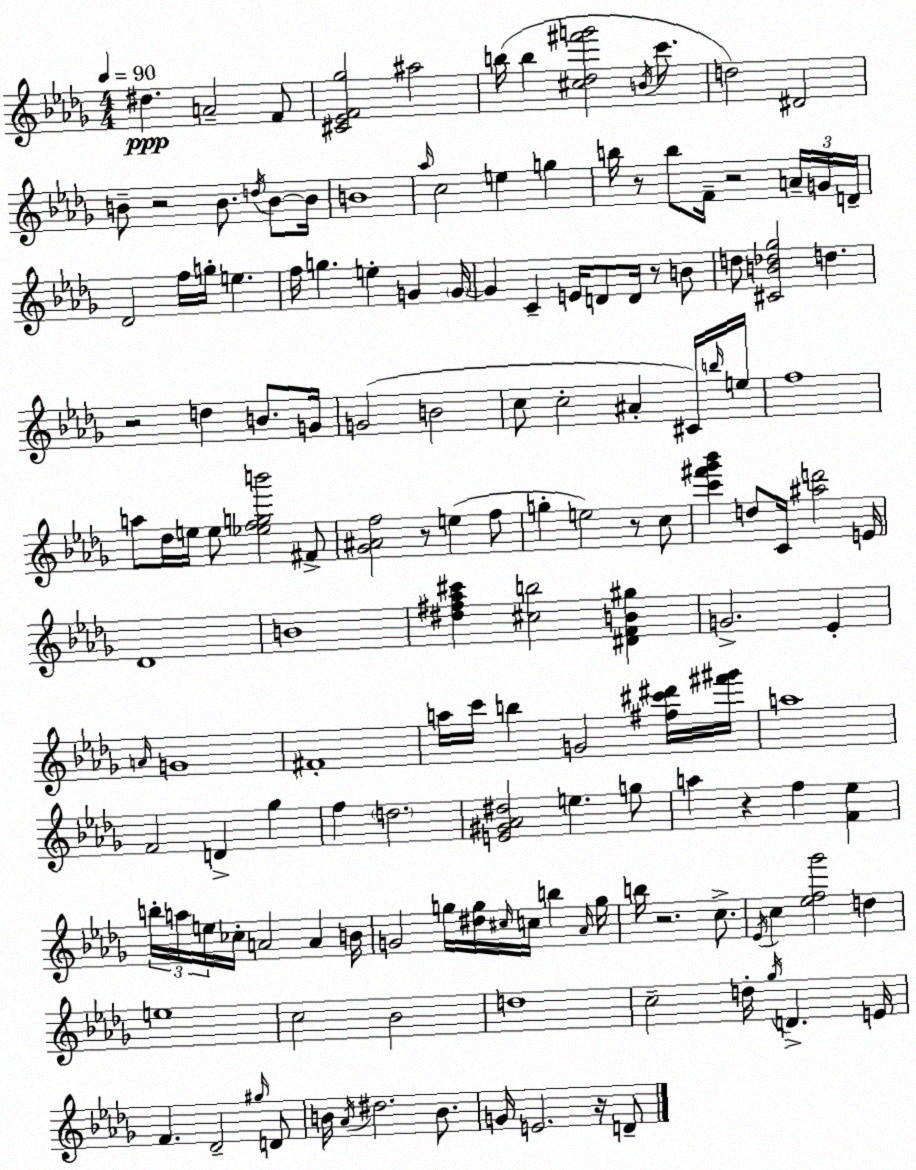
X:1
T:
M:4/4
L:1/8
Q:1/4=90
K:Bbm
!ppp!^d3 !tenuto!=A4 F | [^CEFg]4 ^a4 | (=b/2 =b2 [^cd^f'=g']4 {/=B/2} =c'3/2 | =d4) ^D4 |
!tenuto!=B z4 =B3/2 {/=d/2} =B- =B/2 | =B8 | {a/2} c4 =e2 =g2 | =b/2 z =b !tenuto!F/2 z4 (3!tenuto!=A/2 =G/2 !tenuto!=D/2 |
D4 f/2 .=g/2 =e3 | f/2 =g3 .=e2 =G2 =G/2- | =G2 !tenuto!C2 =E/2 =D =D/2 z =B | =d [^C=B_dg]4 =d3 |
z4 =d2 =B3/2 =G/2 | (=G4 =B4 | c .c4 .^A2 ^C/2) {=b/2} =e/2 | f8 |
=a d/2 =e/2 =e [_ef=g=b']4 !accent!^F | [G^Af]4 z (=e2 f | .=g2 =e4) z c | [c'^f'g'b']2 =d C/2 [^a=d']4 =E/2 |
D8 | =B8 | [^d^fa^c']2 [^c=b]4 [^D=F=B^g]2 | !accent!=G6 .E2 |
{=A/2} =G8 | .^F8 | =a/2 c'/2 =b2 =G4 [^f^c'^d']/2 [^f'^g']/2 | =a8 |
F4 !accent!=D2 g2 | f2 =d6 | [=E^GA^d]4 =e3 =g | =a2 z2 f2 [Fe]2 |
(3.=b/2 =a/2 =e/2 ._c/2 =A4 =A2 =B/2 | =G4 =g/2 [^d=g]/2 {^c/2} =c/2 =b2 {A/2} =g/2 | =b/2 z6 !accent!c3/2 | {/E/2} c2 [efg']4 =d2 |
=e8 | c4 B4 | =d8 | !tenuto!c4 .=d/2 {/g/2} !accent!=D3 =E/2 |
F3 !tenuto!D4 {^g/2} =D | =B/2 {/A/2} ^d6 =B3/2 | =G/2 =E6 z/2 !tenuto!=D |]